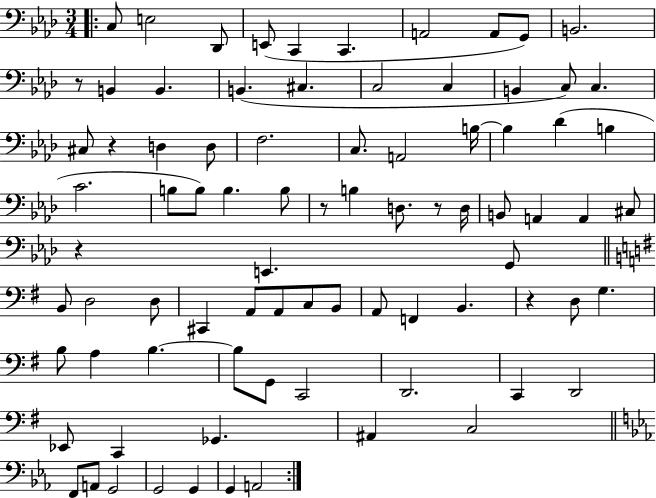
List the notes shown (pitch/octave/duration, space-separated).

C3/e E3/h Db2/e E2/e C2/q C2/q. A2/h A2/e G2/e B2/h. R/e B2/q B2/q. B2/q. C#3/q. C3/h C3/q B2/q C3/e C3/q. C#3/e R/q D3/q D3/e F3/h. C3/e. A2/h B3/s B3/q Db4/q B3/q C4/h. B3/e B3/e B3/q. B3/e R/e B3/q D3/e. R/e D3/s B2/e A2/q A2/q C#3/e R/q E2/q. G2/e B2/e D3/h D3/e C#2/q A2/e A2/e C3/e B2/e A2/e F2/q B2/q. R/q D3/e G3/q. B3/e A3/q B3/q. B3/e G2/e C2/h D2/h. C2/q D2/h Eb2/e C2/q Gb2/q. A#2/q C3/h F2/e A2/e G2/h G2/h G2/q G2/q A2/h